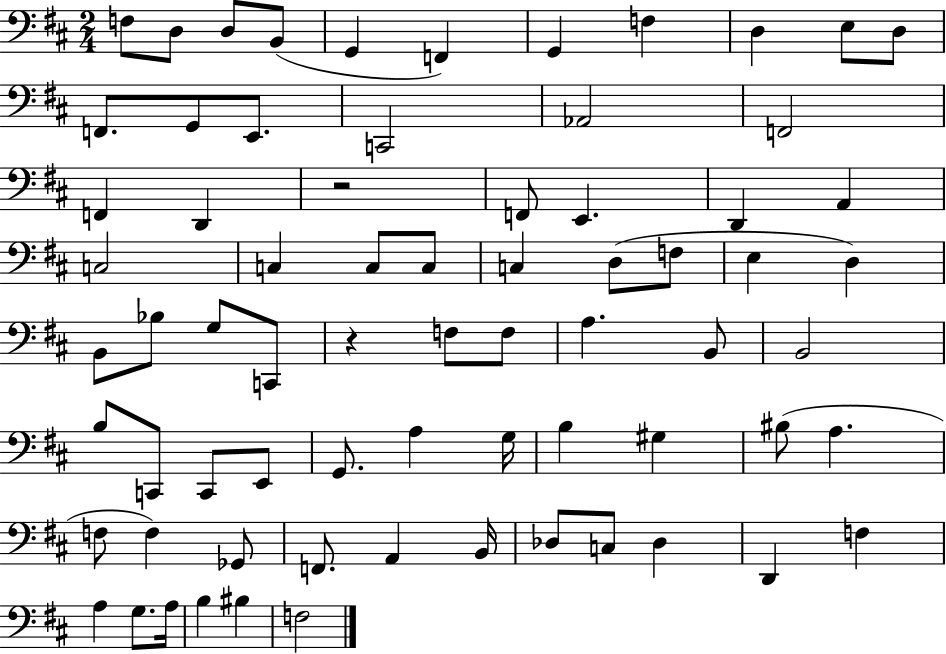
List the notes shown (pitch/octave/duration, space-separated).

F3/e D3/e D3/e B2/e G2/q F2/q G2/q F3/q D3/q E3/e D3/e F2/e. G2/e E2/e. C2/h Ab2/h F2/h F2/q D2/q R/h F2/e E2/q. D2/q A2/q C3/h C3/q C3/e C3/e C3/q D3/e F3/e E3/q D3/q B2/e Bb3/e G3/e C2/e R/q F3/e F3/e A3/q. B2/e B2/h B3/e C2/e C2/e E2/e G2/e. A3/q G3/s B3/q G#3/q B#3/e A3/q. F3/e F3/q Gb2/e F2/e. A2/q B2/s Db3/e C3/e Db3/q D2/q F3/q A3/q G3/e. A3/s B3/q B#3/q F3/h